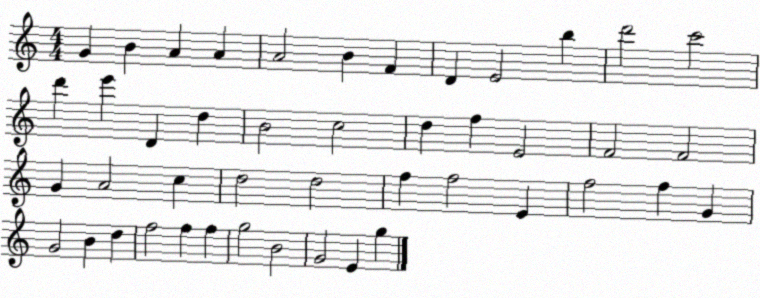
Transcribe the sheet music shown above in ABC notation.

X:1
T:
M:4/4
L:1/8
K:C
G2 B2 A2 A2 | A4 B2 F2 | D2 E4 b2 | d'4 c'4 |
d'2 e'2 D2 d2 | B4 c4 | d2 f2 E4 | F4 F4 |
G2 A4 c2 | d4 d4 | f2 f4 E2 | f4 f2 G2 |
G4 B2 d2 | f4 f2 f2 | g4 B4 | G4 E2 g2 |]